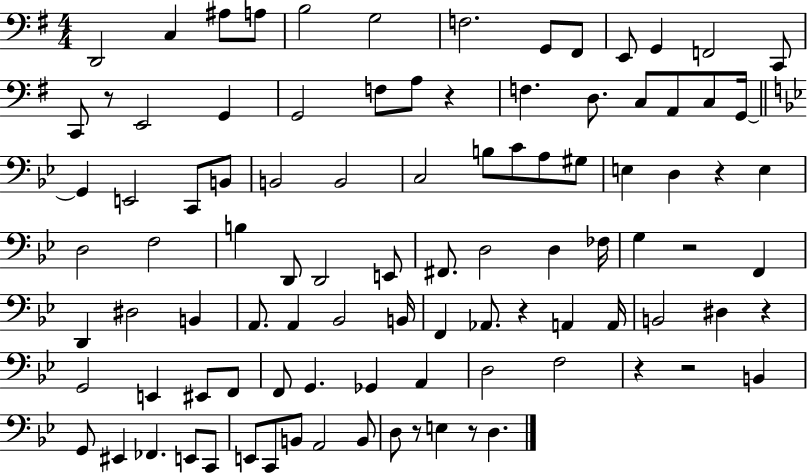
{
  \clef bass
  \numericTimeSignature
  \time 4/4
  \key g \major
  d,2 c4 ais8 a8 | b2 g2 | f2. g,8 fis,8 | e,8 g,4 f,2 c,8 | \break c,8 r8 e,2 g,4 | g,2 f8 a8 r4 | f4. d8. c8 a,8 c8 g,16~ | \bar "||" \break \key bes \major g,4 e,2 c,8 b,8 | b,2 b,2 | c2 b8 c'8 a8 gis8 | e4 d4 r4 e4 | \break d2 f2 | b4 d,8 d,2 e,8 | fis,8. d2 d4 fes16 | g4 r2 f,4 | \break d,4 dis2 b,4 | a,8. a,4 bes,2 b,16 | f,4 aes,8. r4 a,4 a,16 | b,2 dis4 r4 | \break g,2 e,4 eis,8 f,8 | f,8 g,4. ges,4 a,4 | d2 f2 | r4 r2 b,4 | \break g,8 eis,4 fes,4. e,8 c,8 | e,8 c,8 b,8 a,2 b,8 | d8 r8 e4 r8 d4. | \bar "|."
}